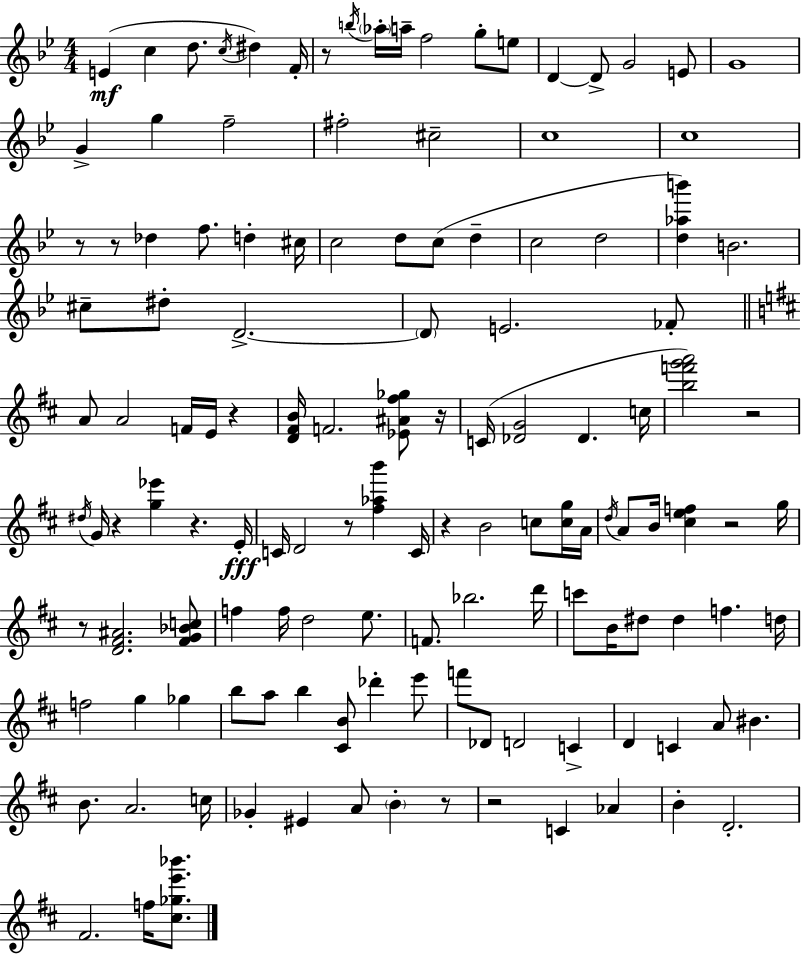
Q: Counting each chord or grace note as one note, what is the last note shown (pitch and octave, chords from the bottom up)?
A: [C#5,Gb5,E6,Bb6]